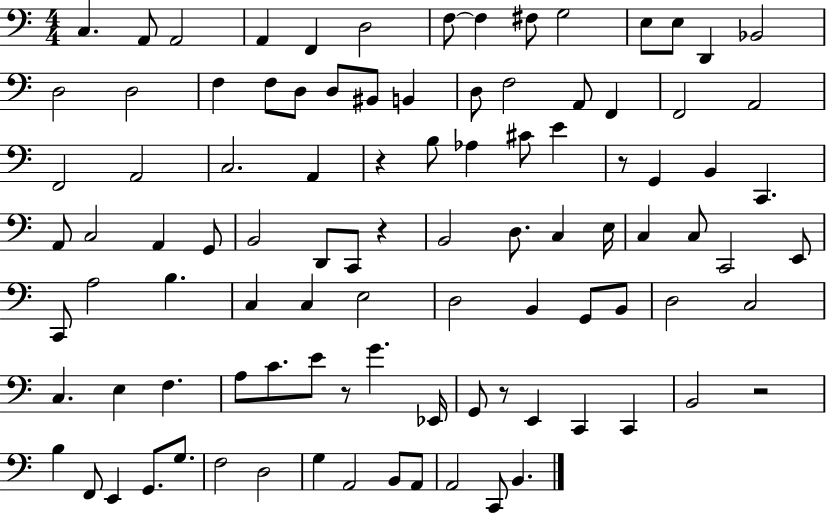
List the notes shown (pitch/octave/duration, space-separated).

C3/q. A2/e A2/h A2/q F2/q D3/h F3/e F3/q F#3/e G3/h E3/e E3/e D2/q Bb2/h D3/h D3/h F3/q F3/e D3/e D3/e B#2/e B2/q D3/e F3/h A2/e F2/q F2/h A2/h F2/h A2/h C3/h. A2/q R/q B3/e Ab3/q C#4/e E4/q R/e G2/q B2/q C2/q. A2/e C3/h A2/q G2/e B2/h D2/e C2/e R/q B2/h D3/e. C3/q E3/s C3/q C3/e C2/h E2/e C2/e A3/h B3/q. C3/q C3/q E3/h D3/h B2/q G2/e B2/e D3/h C3/h C3/q. E3/q F3/q. A3/e C4/e. E4/e R/e G4/q. Eb2/s G2/e R/e E2/q C2/q C2/q B2/h R/h B3/q F2/e E2/q G2/e. G3/e. F3/h D3/h G3/q A2/h B2/e A2/e A2/h C2/e B2/q.